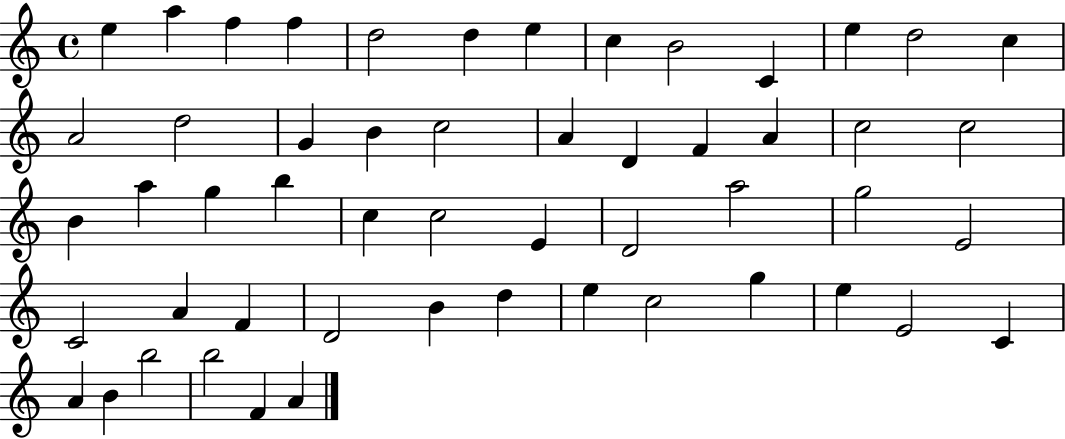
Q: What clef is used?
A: treble